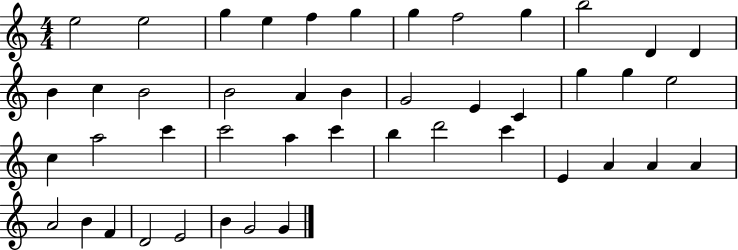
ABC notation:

X:1
T:
M:4/4
L:1/8
K:C
e4 e4 | g2 e2 f2 g2 | g2 f4 g2 | b4 D2 D2 |
B2 c2 B4 | B4 A2 B2 | G4 E2 C2 | g2 g2 e4 |
c2 a4 c'2 | c'4 a2 c'2 | b2 d'4 c'2 | E2 A2 A2 A2 |
A4 B2 F2 | D4 E4 | B2 G4 G2 |]